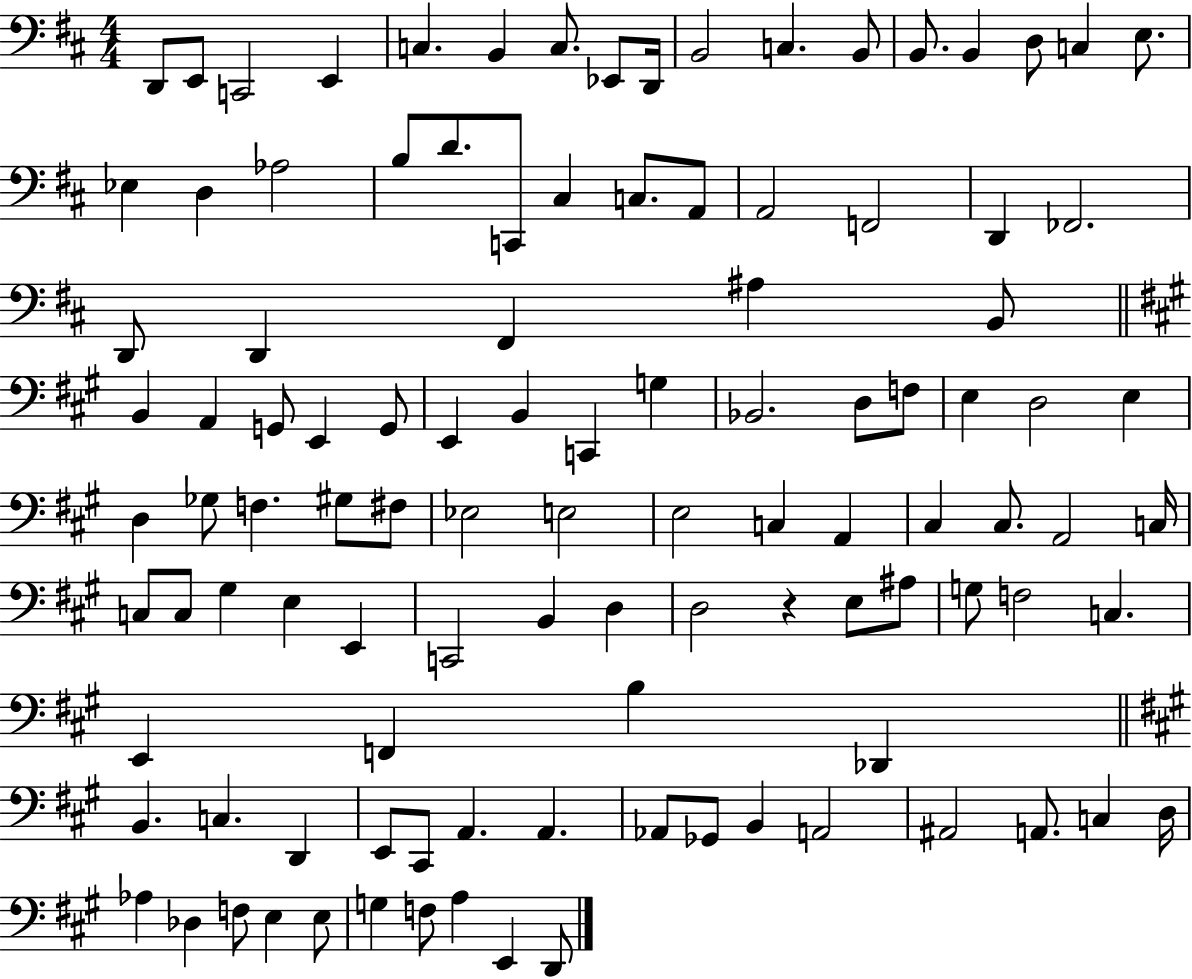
{
  \clef bass
  \numericTimeSignature
  \time 4/4
  \key d \major
  d,8 e,8 c,2 e,4 | c4. b,4 c8. ees,8 d,16 | b,2 c4. b,8 | b,8. b,4 d8 c4 e8. | \break ees4 d4 aes2 | b8 d'8. c,8 cis4 c8. a,8 | a,2 f,2 | d,4 fes,2. | \break d,8 d,4 fis,4 ais4 b,8 | \bar "||" \break \key a \major b,4 a,4 g,8 e,4 g,8 | e,4 b,4 c,4 g4 | bes,2. d8 f8 | e4 d2 e4 | \break d4 ges8 f4. gis8 fis8 | ees2 e2 | e2 c4 a,4 | cis4 cis8. a,2 c16 | \break c8 c8 gis4 e4 e,4 | c,2 b,4 d4 | d2 r4 e8 ais8 | g8 f2 c4. | \break e,4 f,4 b4 des,4 | \bar "||" \break \key a \major b,4. c4. d,4 | e,8 cis,8 a,4. a,4. | aes,8 ges,8 b,4 a,2 | ais,2 a,8. c4 d16 | \break aes4 des4 f8 e4 e8 | g4 f8 a4 e,4 d,8 | \bar "|."
}